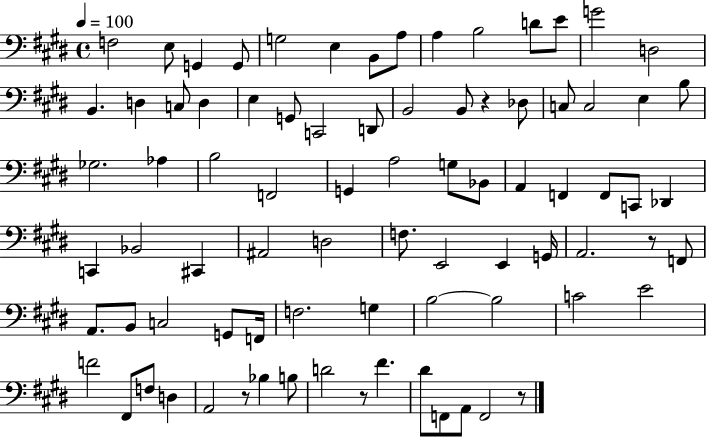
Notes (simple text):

F3/h E3/e G2/q G2/e G3/h E3/q B2/e A3/e A3/q B3/h D4/e E4/e G4/h D3/h B2/q. D3/q C3/e D3/q E3/q G2/e C2/h D2/e B2/h B2/e R/q Db3/e C3/e C3/h E3/q B3/e Gb3/h. Ab3/q B3/h F2/h G2/q A3/h G3/e Bb2/e A2/q F2/q F2/e C2/e Db2/q C2/q Bb2/h C#2/q A#2/h D3/h F3/e. E2/h E2/q G2/s A2/h. R/e F2/e A2/e. B2/e C3/h G2/e F2/s F3/h. G3/q B3/h B3/h C4/h E4/h F4/h F#2/e F3/e D3/q A2/h R/e Bb3/q B3/e D4/h R/e F#4/q. D#4/e F2/e A2/e F2/h R/e